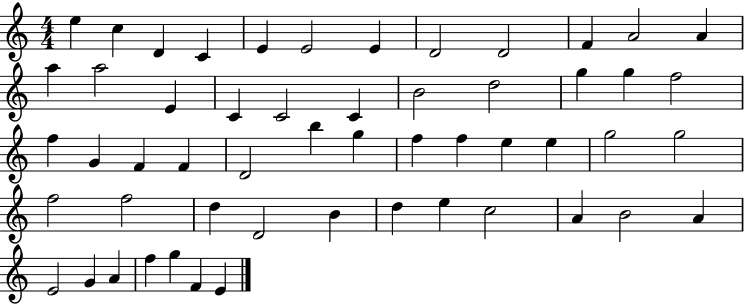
E5/q C5/q D4/q C4/q E4/q E4/h E4/q D4/h D4/h F4/q A4/h A4/q A5/q A5/h E4/q C4/q C4/h C4/q B4/h D5/h G5/q G5/q F5/h F5/q G4/q F4/q F4/q D4/h B5/q G5/q F5/q F5/q E5/q E5/q G5/h G5/h F5/h F5/h D5/q D4/h B4/q D5/q E5/q C5/h A4/q B4/h A4/q E4/h G4/q A4/q F5/q G5/q F4/q E4/q